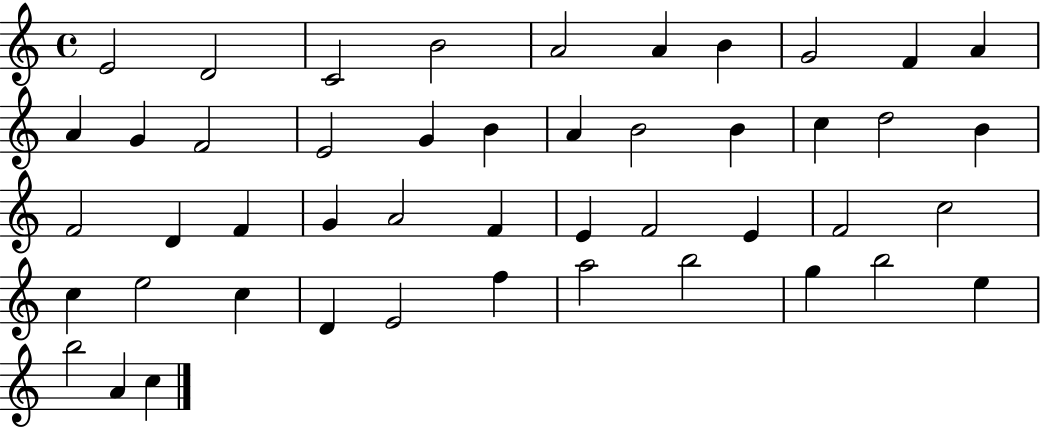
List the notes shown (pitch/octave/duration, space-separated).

E4/h D4/h C4/h B4/h A4/h A4/q B4/q G4/h F4/q A4/q A4/q G4/q F4/h E4/h G4/q B4/q A4/q B4/h B4/q C5/q D5/h B4/q F4/h D4/q F4/q G4/q A4/h F4/q E4/q F4/h E4/q F4/h C5/h C5/q E5/h C5/q D4/q E4/h F5/q A5/h B5/h G5/q B5/h E5/q B5/h A4/q C5/q